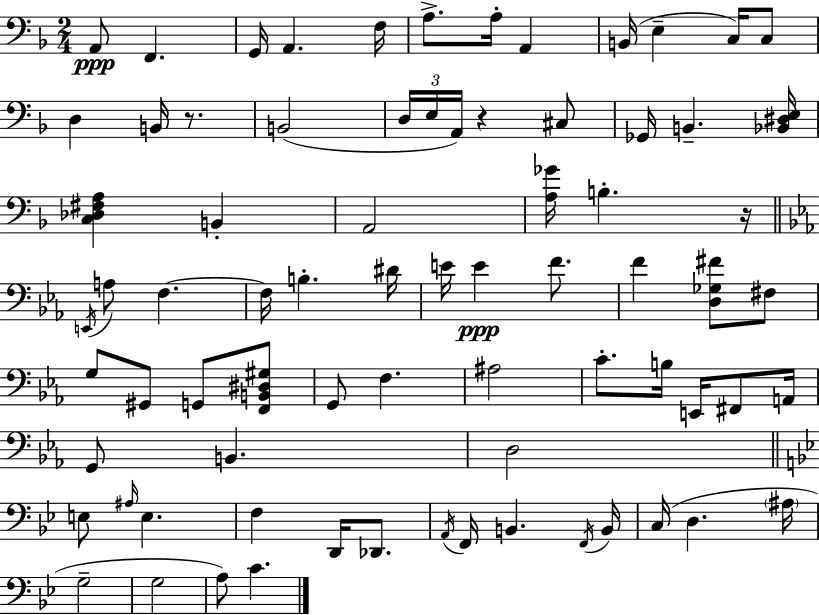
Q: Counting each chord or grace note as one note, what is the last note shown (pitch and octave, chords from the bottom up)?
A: C4